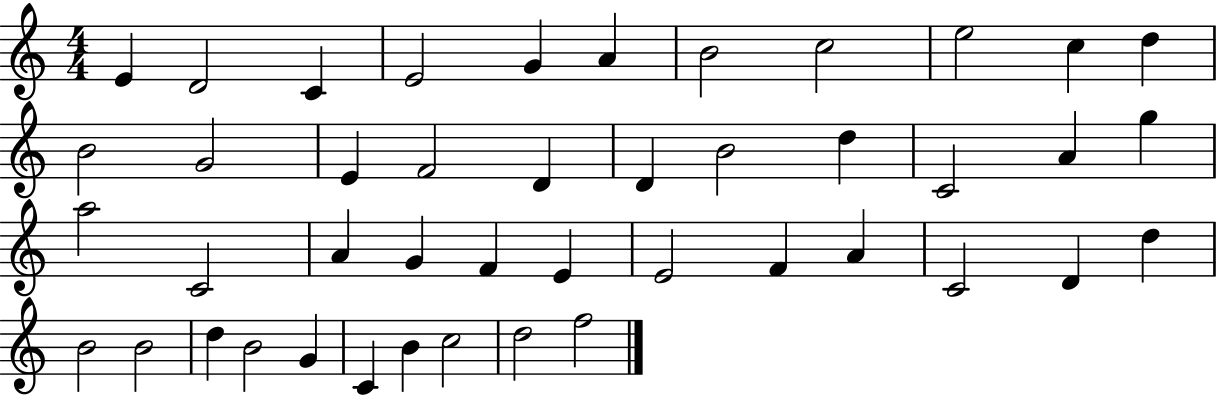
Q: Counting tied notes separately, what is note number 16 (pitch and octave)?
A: D4